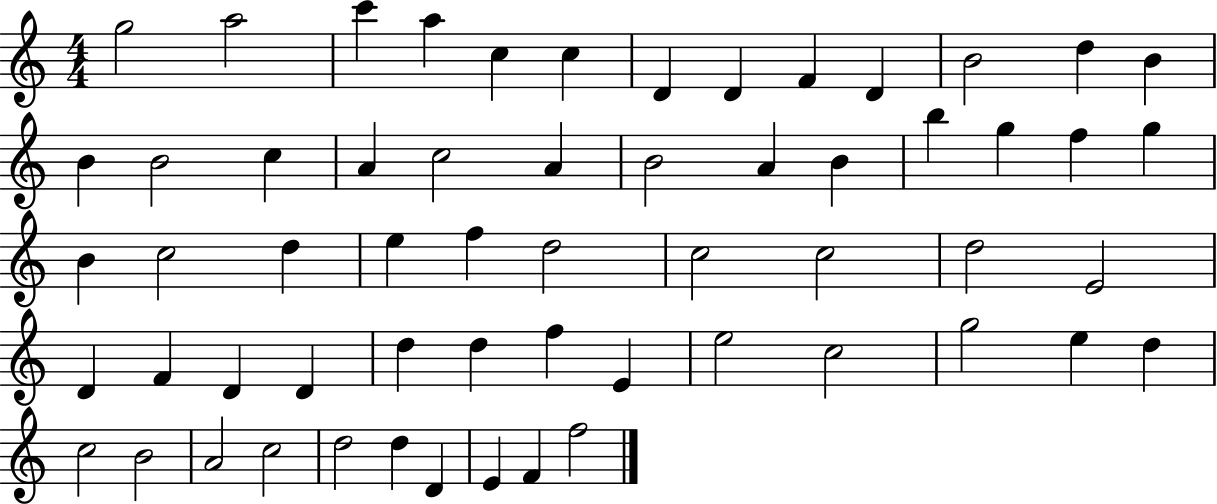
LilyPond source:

{
  \clef treble
  \numericTimeSignature
  \time 4/4
  \key c \major
  g''2 a''2 | c'''4 a''4 c''4 c''4 | d'4 d'4 f'4 d'4 | b'2 d''4 b'4 | \break b'4 b'2 c''4 | a'4 c''2 a'4 | b'2 a'4 b'4 | b''4 g''4 f''4 g''4 | \break b'4 c''2 d''4 | e''4 f''4 d''2 | c''2 c''2 | d''2 e'2 | \break d'4 f'4 d'4 d'4 | d''4 d''4 f''4 e'4 | e''2 c''2 | g''2 e''4 d''4 | \break c''2 b'2 | a'2 c''2 | d''2 d''4 d'4 | e'4 f'4 f''2 | \break \bar "|."
}